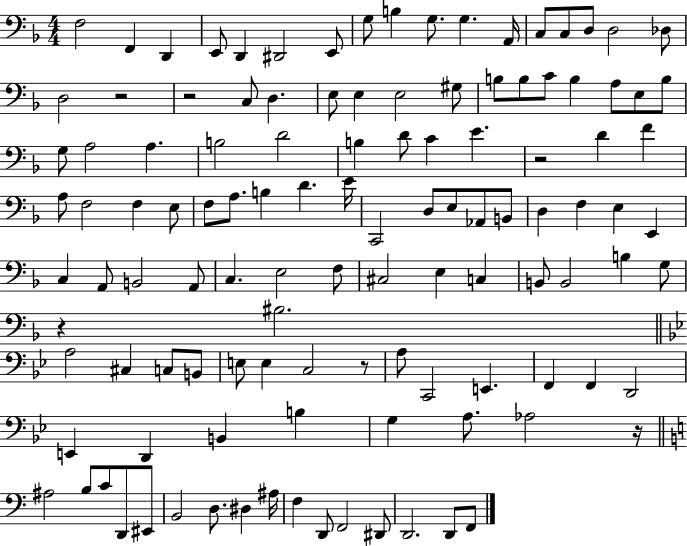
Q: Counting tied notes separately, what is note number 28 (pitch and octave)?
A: B3